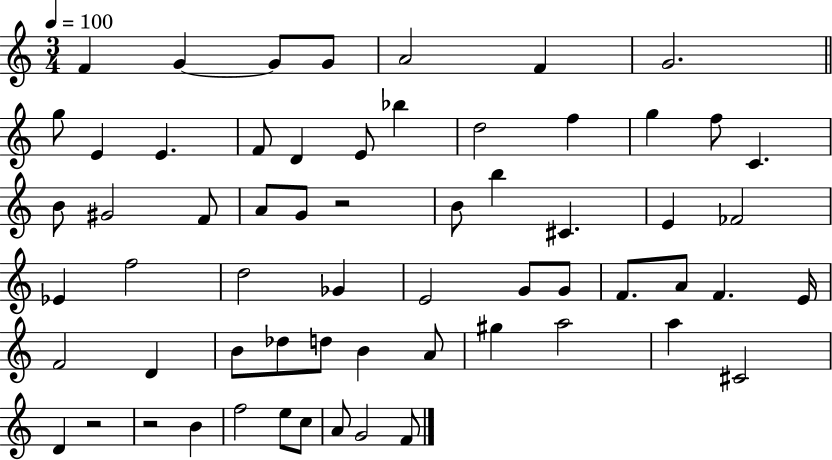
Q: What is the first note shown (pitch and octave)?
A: F4